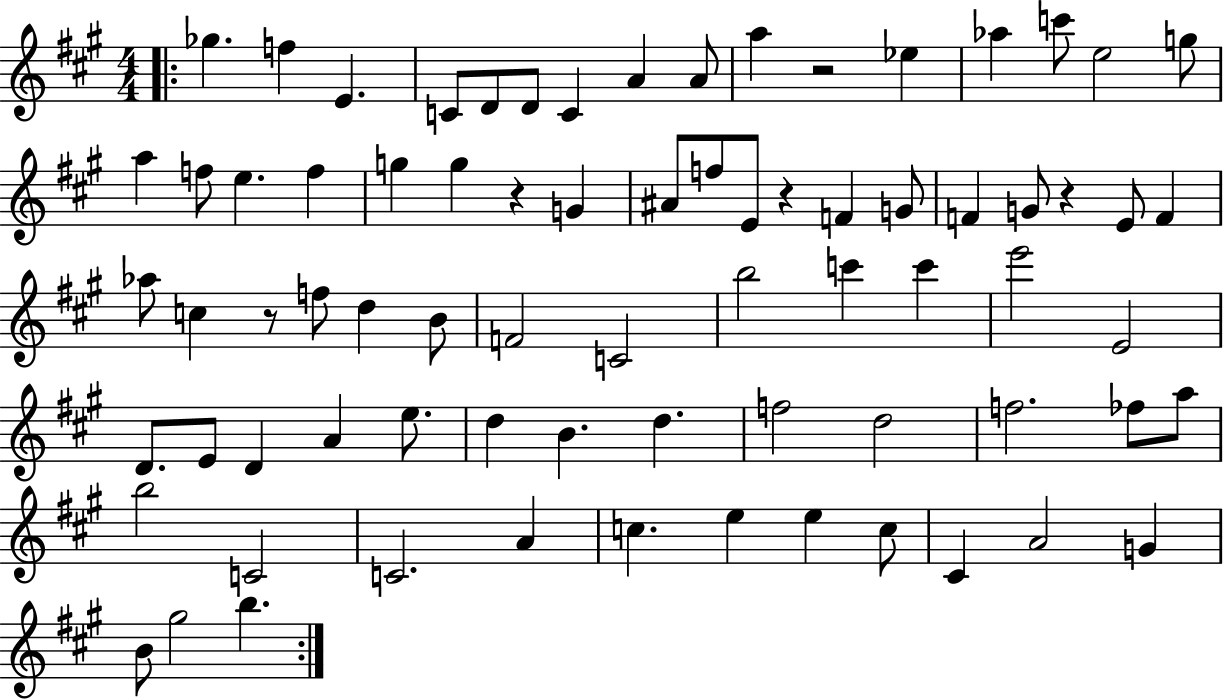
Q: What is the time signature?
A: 4/4